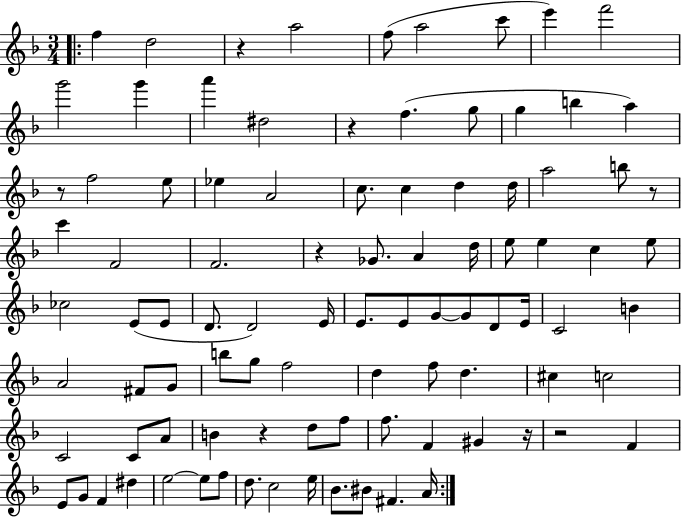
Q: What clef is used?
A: treble